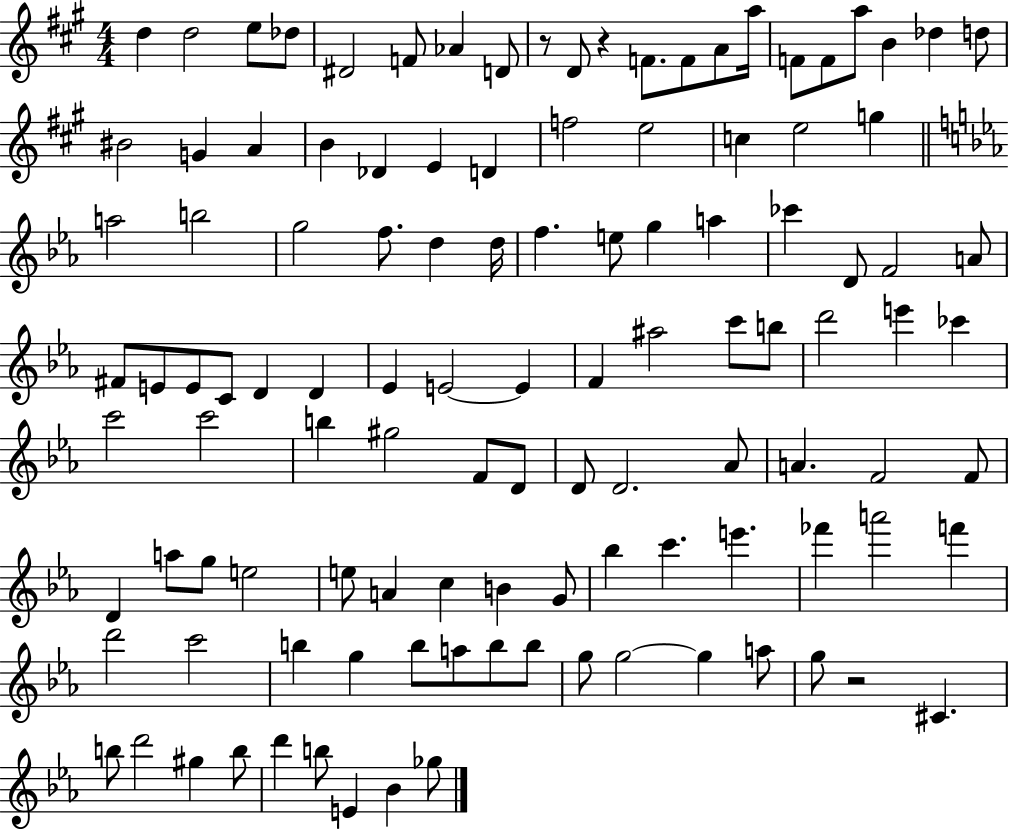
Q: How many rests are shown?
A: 3